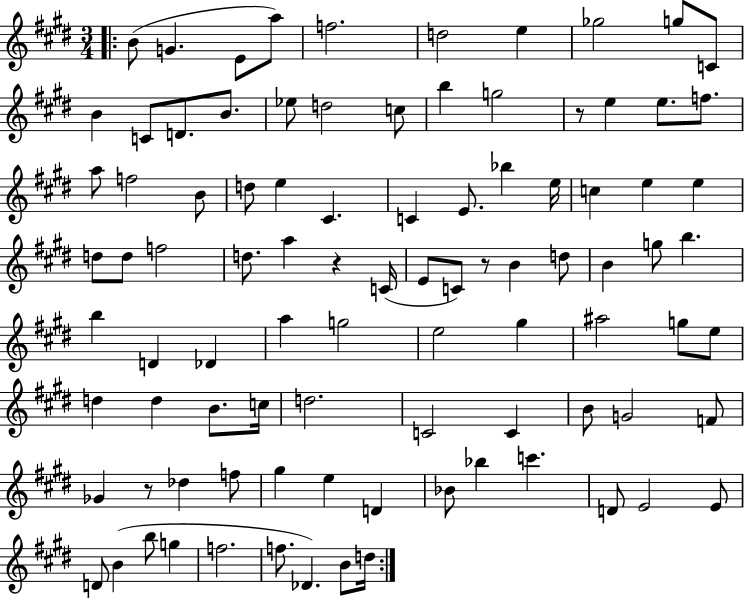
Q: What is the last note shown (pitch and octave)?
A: D5